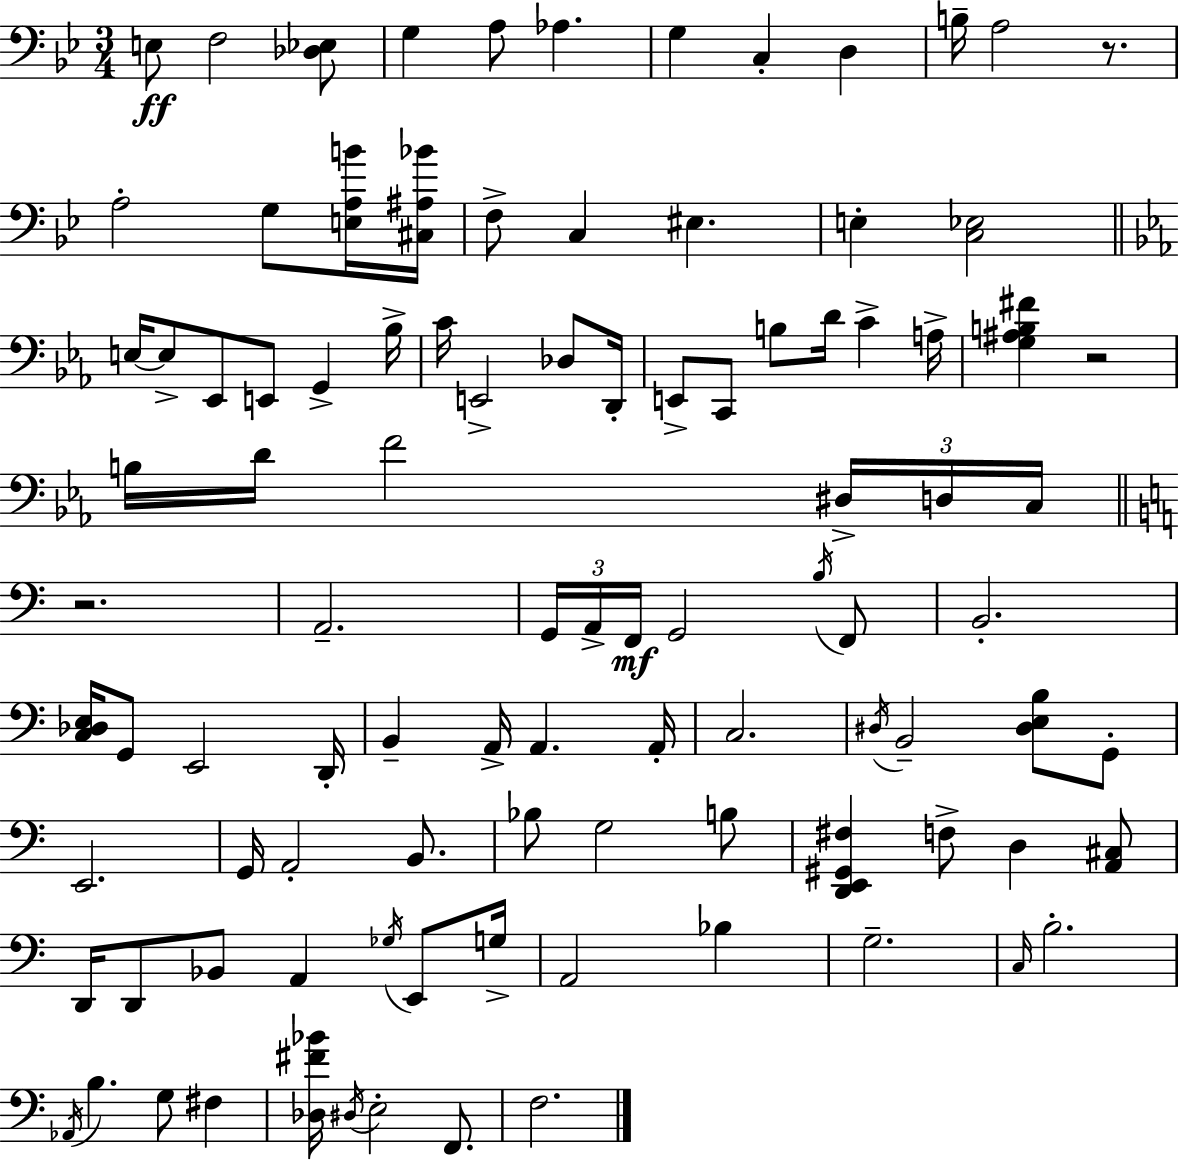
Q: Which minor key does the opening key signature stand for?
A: G minor